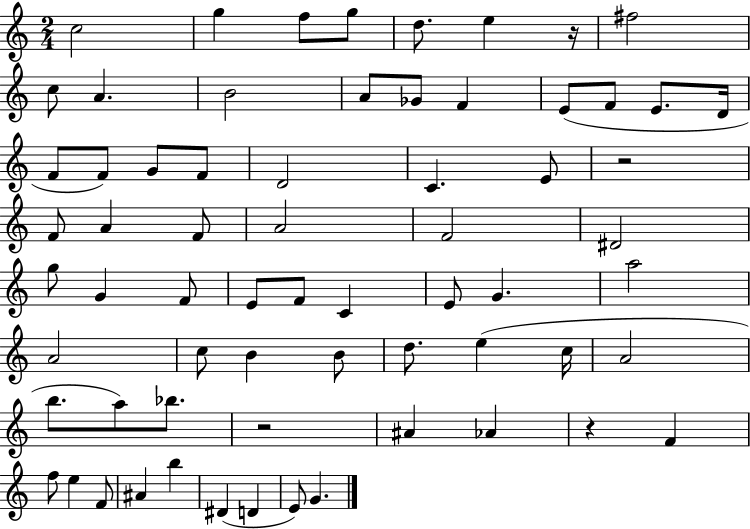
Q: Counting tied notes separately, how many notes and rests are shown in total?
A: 66